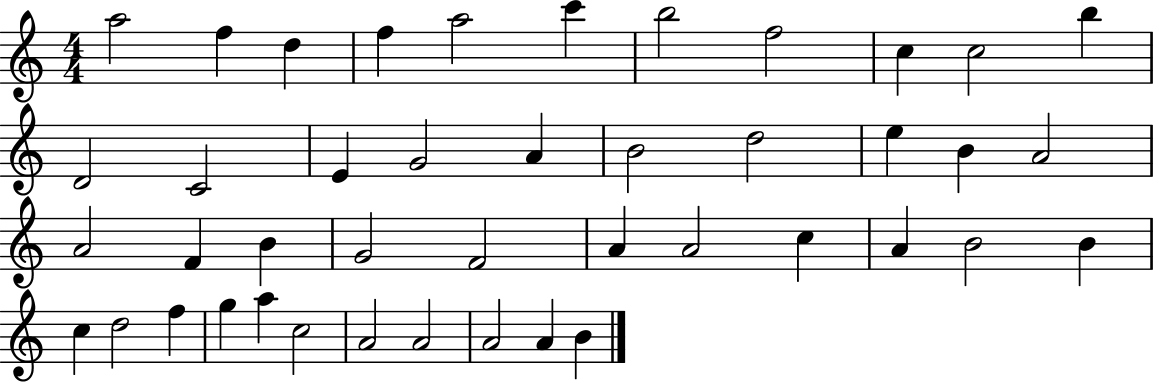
A5/h F5/q D5/q F5/q A5/h C6/q B5/h F5/h C5/q C5/h B5/q D4/h C4/h E4/q G4/h A4/q B4/h D5/h E5/q B4/q A4/h A4/h F4/q B4/q G4/h F4/h A4/q A4/h C5/q A4/q B4/h B4/q C5/q D5/h F5/q G5/q A5/q C5/h A4/h A4/h A4/h A4/q B4/q